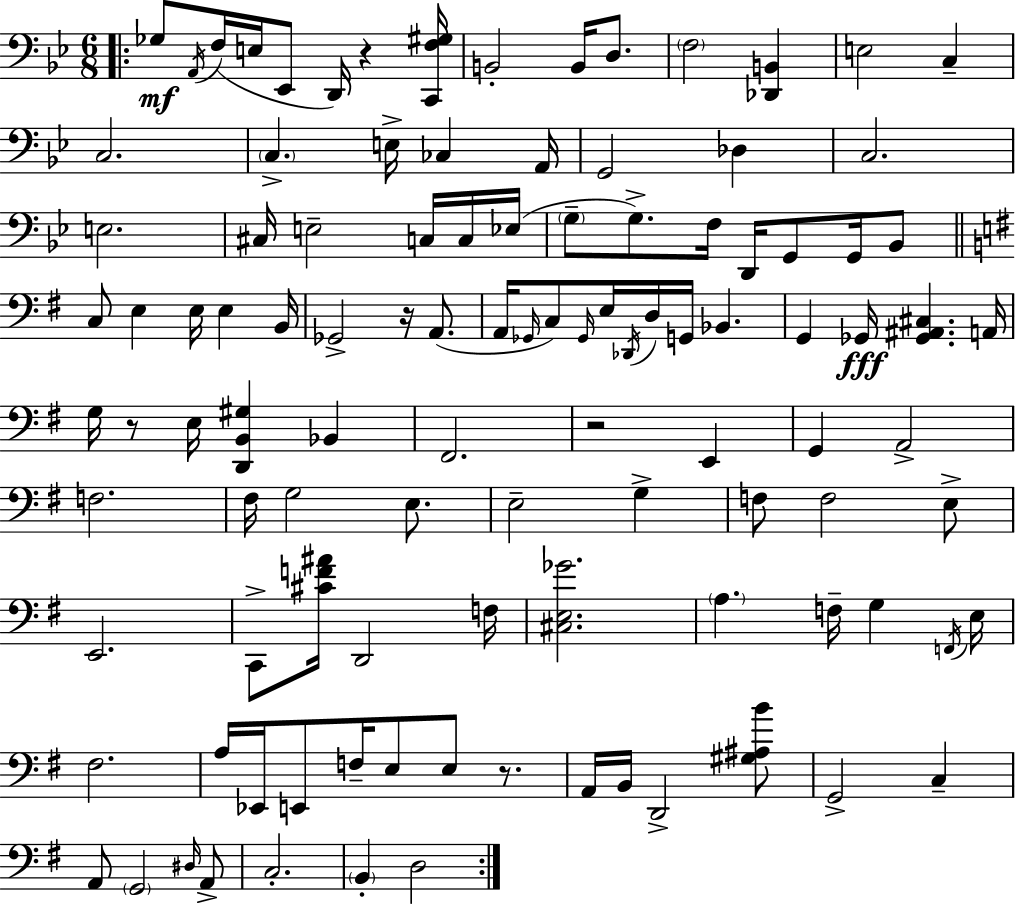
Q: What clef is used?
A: bass